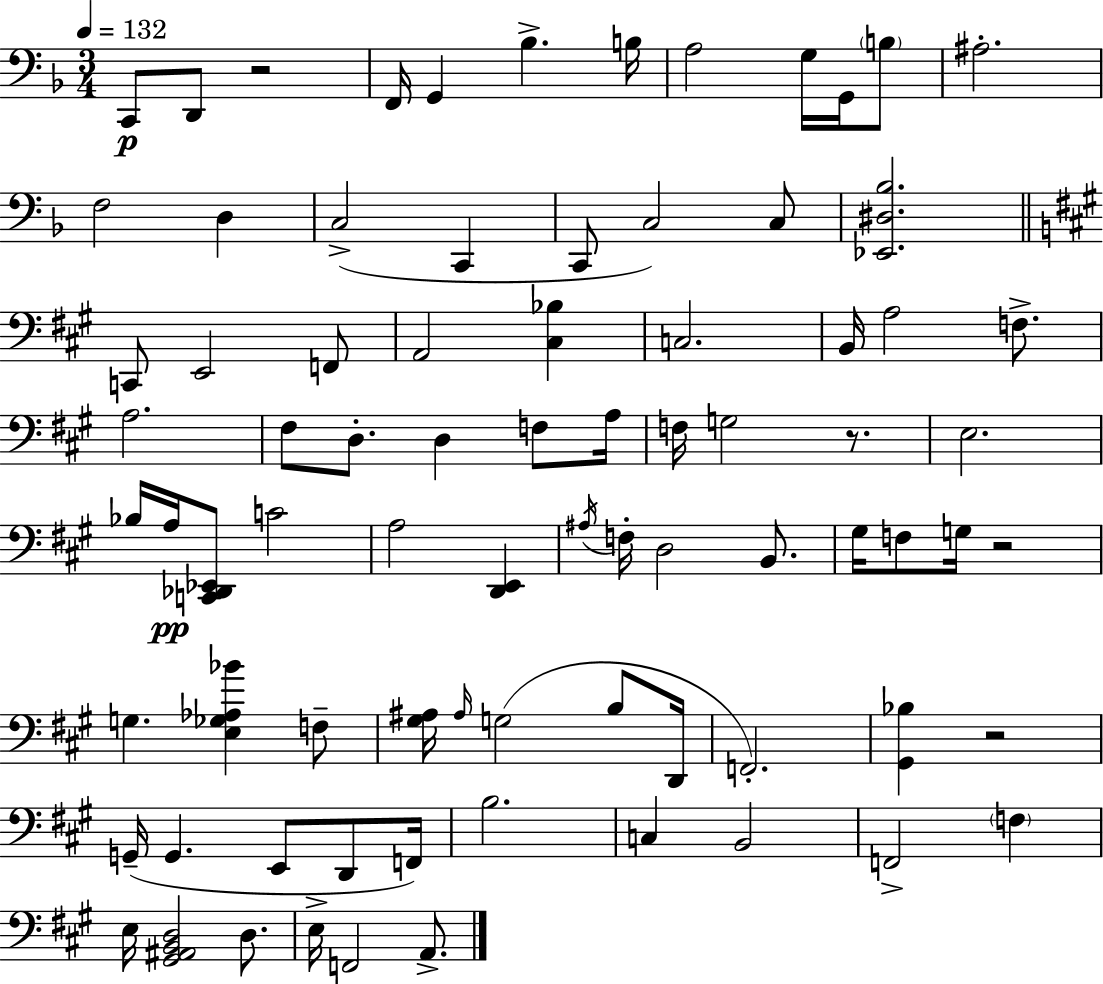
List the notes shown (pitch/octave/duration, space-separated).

C2/e D2/e R/h F2/s G2/q Bb3/q. B3/s A3/h G3/s G2/s B3/e A#3/h. F3/h D3/q C3/h C2/q C2/e C3/h C3/e [Eb2,D#3,Bb3]/h. C2/e E2/h F2/e A2/h [C#3,Bb3]/q C3/h. B2/s A3/h F3/e. A3/h. F#3/e D3/e. D3/q F3/e A3/s F3/s G3/h R/e. E3/h. Bb3/s A3/s [C2,Db2,Eb2]/e C4/h A3/h [D2,E2]/q {A#3/s} F3/s D3/h B2/e. G#3/s F3/e G3/s R/h G3/q. [E3,Gb3,Ab3,Bb4]/q F3/e [G#3,A#3]/s {A#3/s} G3/h B3/e D2/s F2/h. [G#2,Bb3]/q R/h G2/s G2/q. E2/e D2/e F2/s B3/h. C3/q B2/h F2/h F3/q E3/s [G#2,A#2,B2,D3]/h D3/e. E3/s F2/h A2/e.